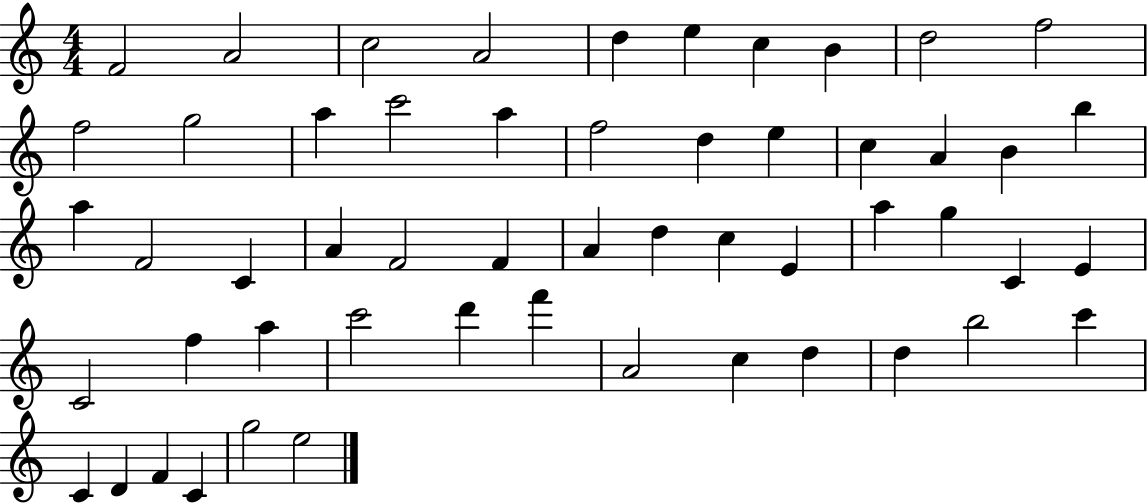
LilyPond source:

{
  \clef treble
  \numericTimeSignature
  \time 4/4
  \key c \major
  f'2 a'2 | c''2 a'2 | d''4 e''4 c''4 b'4 | d''2 f''2 | \break f''2 g''2 | a''4 c'''2 a''4 | f''2 d''4 e''4 | c''4 a'4 b'4 b''4 | \break a''4 f'2 c'4 | a'4 f'2 f'4 | a'4 d''4 c''4 e'4 | a''4 g''4 c'4 e'4 | \break c'2 f''4 a''4 | c'''2 d'''4 f'''4 | a'2 c''4 d''4 | d''4 b''2 c'''4 | \break c'4 d'4 f'4 c'4 | g''2 e''2 | \bar "|."
}